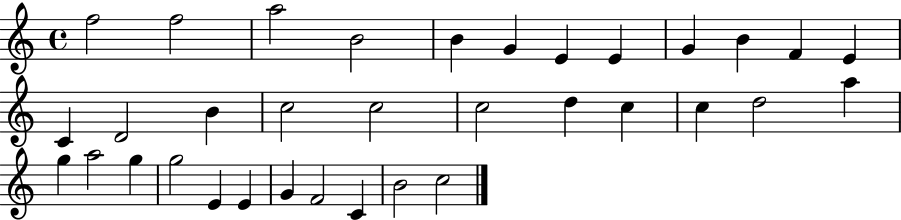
F5/h F5/h A5/h B4/h B4/q G4/q E4/q E4/q G4/q B4/q F4/q E4/q C4/q D4/h B4/q C5/h C5/h C5/h D5/q C5/q C5/q D5/h A5/q G5/q A5/h G5/q G5/h E4/q E4/q G4/q F4/h C4/q B4/h C5/h